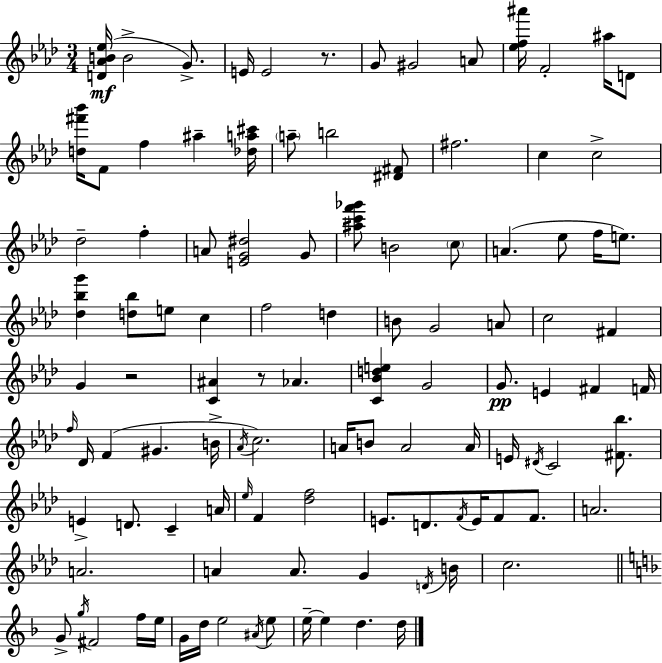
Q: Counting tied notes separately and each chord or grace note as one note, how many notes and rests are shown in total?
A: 108